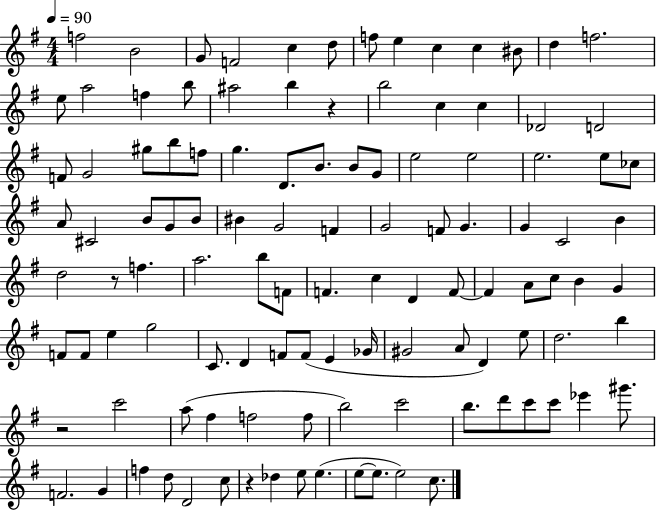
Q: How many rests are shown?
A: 4